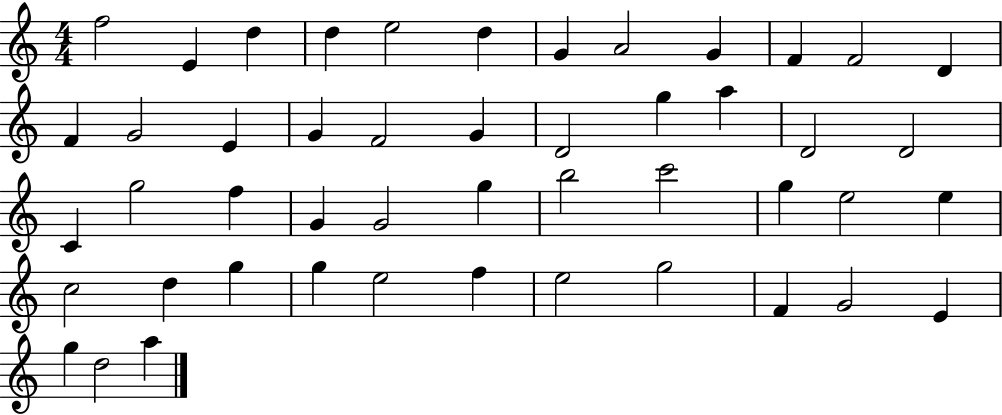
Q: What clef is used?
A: treble